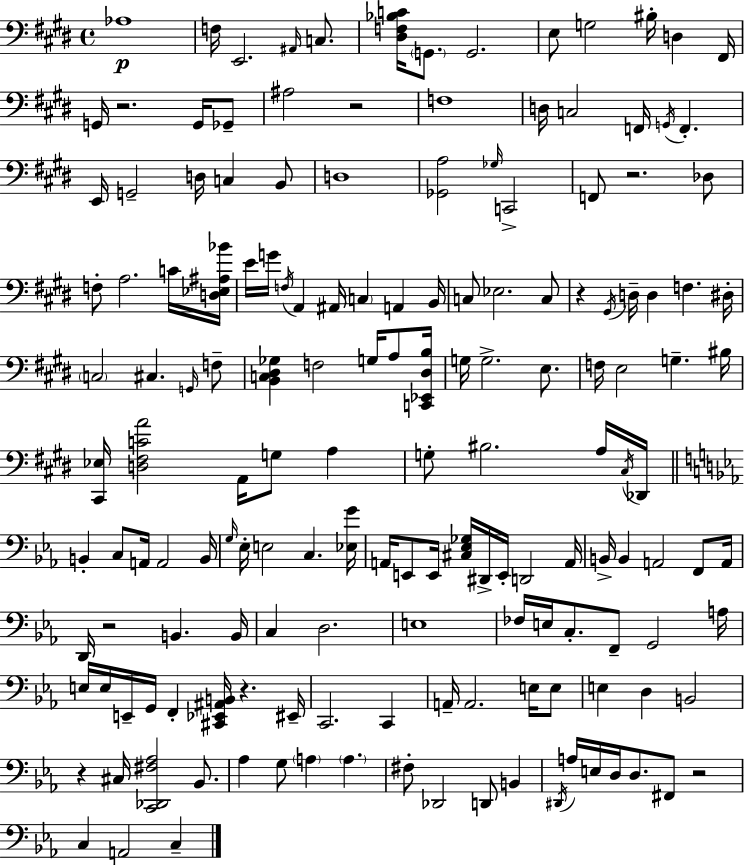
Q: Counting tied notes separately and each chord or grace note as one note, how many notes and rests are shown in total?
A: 159